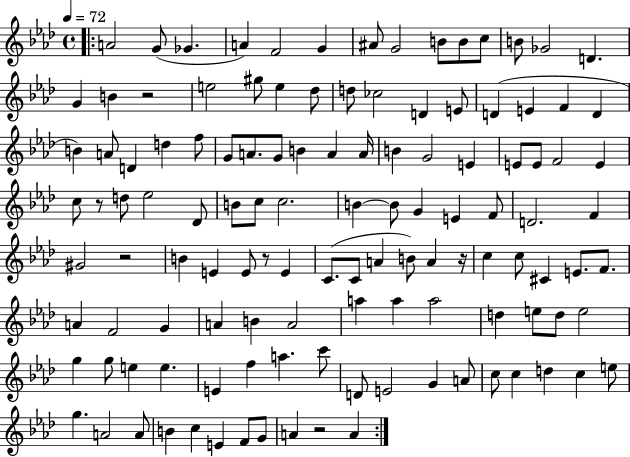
{
  \clef treble
  \time 4/4
  \defaultTimeSignature
  \key aes \major
  \tempo 4 = 72
  \repeat volta 2 { \bar ".|:" a'2 g'8( ges'4. | a'4) f'2 g'4 | ais'8 g'2 b'8 b'8 c''8 | b'8 ges'2 d'4. | \break g'4 b'4 r2 | e''2 gis''8 e''4 des''8 | d''8 ces''2 d'4 e'8 | d'4( e'4 f'4 d'4 | \break b'4) a'8 d'4 d''4 f''8 | g'8 a'8. g'8 b'4 a'4 a'16 | b'4 g'2 e'4 | e'8 e'8 f'2 e'4 | \break c''8 r8 d''8 ees''2 des'8 | b'8 c''8 c''2. | b'4~ b'8 g'4 e'4 f'8 | d'2. f'4 | \break gis'2 r2 | b'4 e'4 e'8 r8 e'4 | c'8.( c'8 a'4 b'8) a'4 r16 | c''4 c''8 cis'4 e'8. f'8. | \break a'4 f'2 g'4 | a'4 b'4 a'2 | a''4 a''4 a''2 | d''4 e''8 d''8 e''2 | \break g''4 g''8 e''4 e''4. | e'4 f''4 a''4. c'''8 | d'8 e'2 g'4 a'8 | c''8 c''4 d''4 c''4 e''8 | \break g''4. a'2 a'8 | b'4 c''4 e'4 f'8 g'8 | a'4 r2 a'4 | }
}